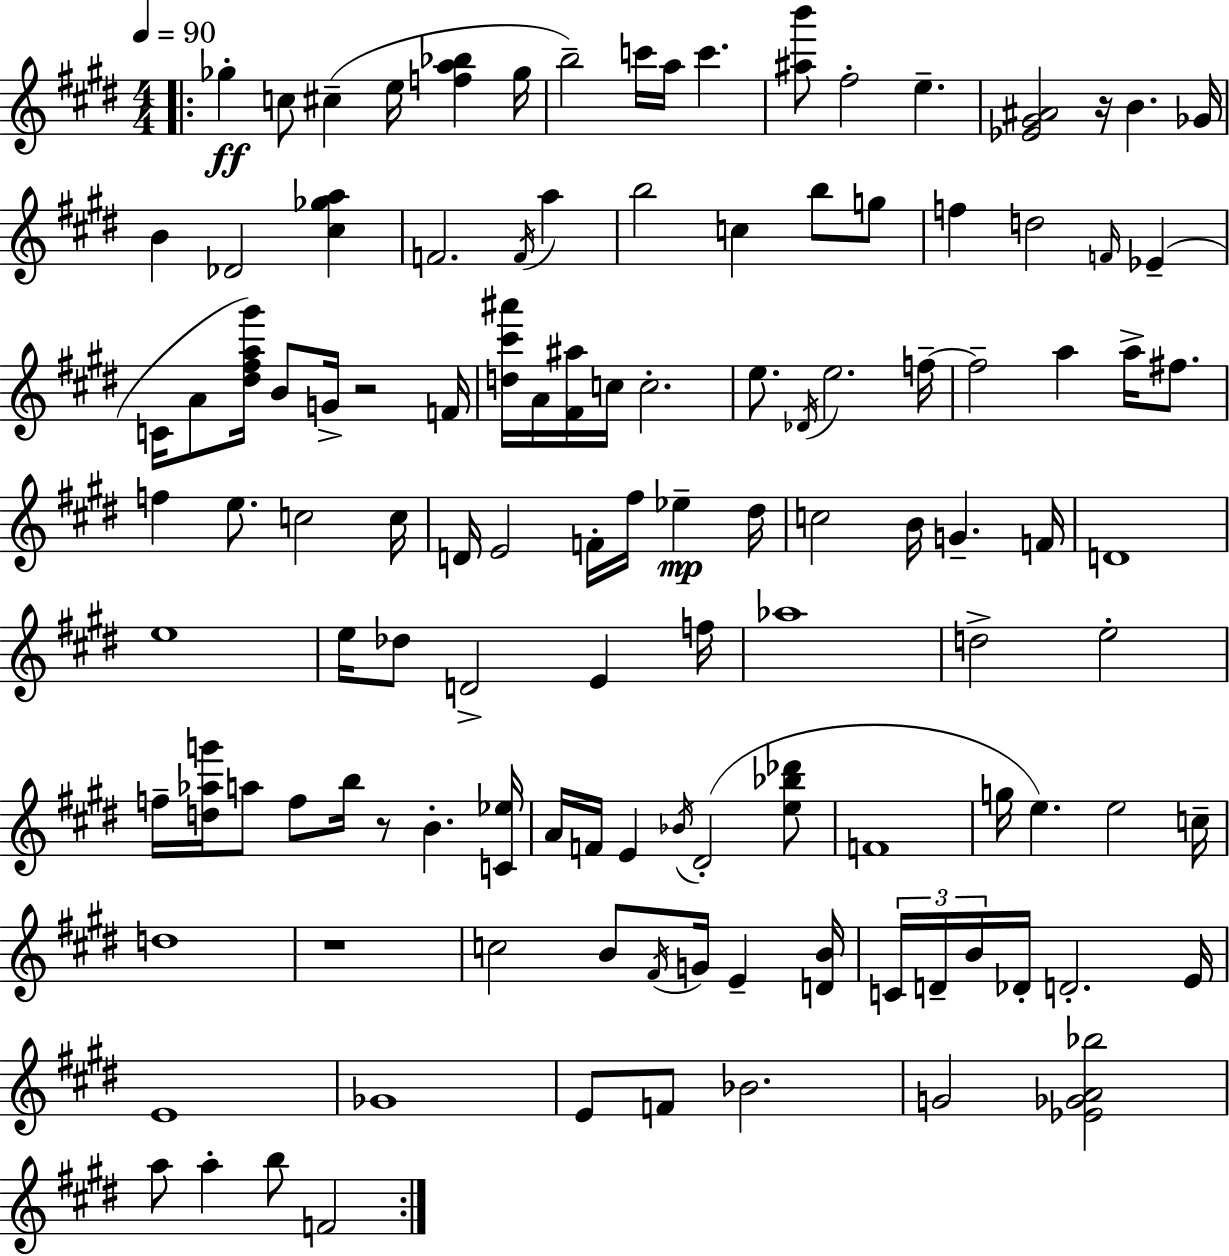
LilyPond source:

{
  \clef treble
  \numericTimeSignature
  \time 4/4
  \key e \major
  \tempo 4 = 90
  \repeat volta 2 { \bar ".|:" ges''4-.\ff c''8 cis''4--( e''16 <f'' a'' bes''>4 ges''16 | b''2--) c'''16 a''16 c'''4. | <ais'' b'''>8 fis''2-. e''4.-- | <ees' gis' ais'>2 r16 b'4. ges'16 | \break b'4 des'2 <cis'' ges'' a''>4 | f'2. \acciaccatura { f'16 } a''4 | b''2 c''4 b''8 g''8 | f''4 d''2 \grace { f'16 }( ees'4-- | \break c'16 a'8 <dis'' fis'' a'' gis'''>16) b'8 g'16-> r2 f'16 | <d'' cis''' ais'''>16 a'16 <fis' ais''>16 c''16 c''2.-. | e''8. \acciaccatura { des'16 } e''2. f''16--~ | f''2-- a''4 a''16-> fis''8. | \break f''4 e''8. c''2 c''16 | d'16 e'2 f'16-. fis''16 ees''4--\mp dis''16 | c''2 b'16 g'4.-- f'16 | d'1 | \break e''1 | e''16 des''8 d'2-> e'4 f''16 | aes''1 | d''2-> e''2-. | \break f''16-- <d'' aes'' g'''>16 a''8 f''8 b''16 r8 b'4.-. <c' ees''>16 | a'16 f'16 e'4 \acciaccatura { bes'16 }( dis'2-. <e'' bes'' des'''>8 | f'1 | g''16 e''4.) e''2 c''16-- | \break d''1 | r1 | c''2 b'8 \acciaccatura { fis'16 } g'16 e'4-- <d' b'>16 | \tuplet 3/2 { c'16 d'16-- b'16 } des'16-. d'2.-. e'16 | \break e'1 | ges'1 | e'8 f'8 bes'2. | g'2 <ees' ges' a' bes''>2 | \break a''8 a''4-. b''8 f'2 | }
}